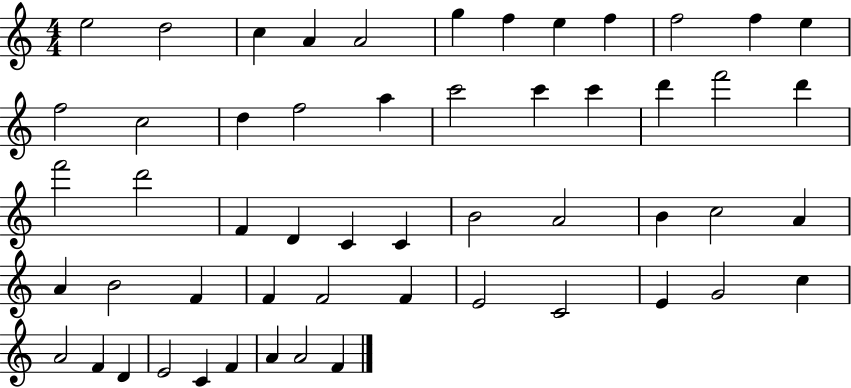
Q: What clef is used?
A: treble